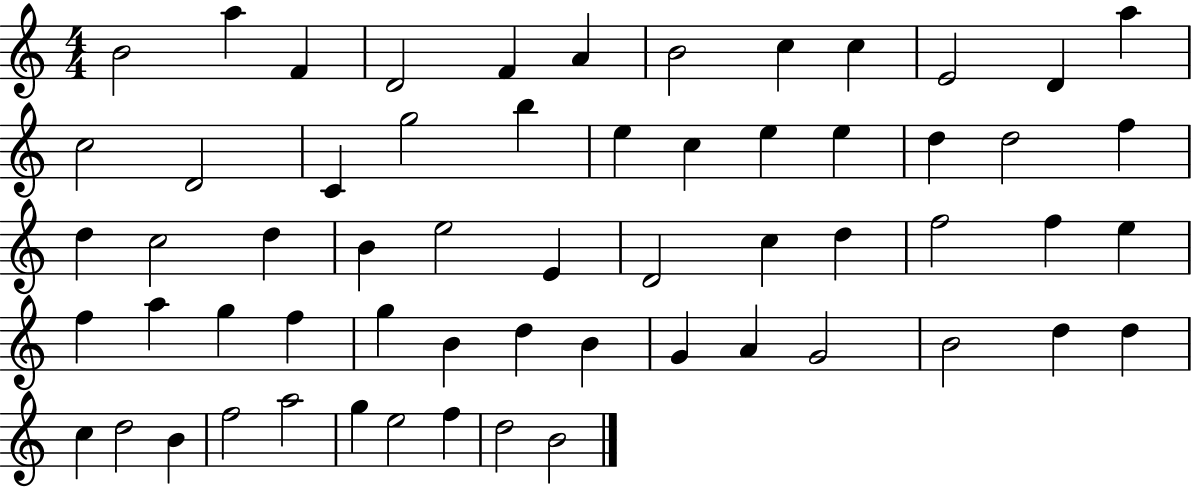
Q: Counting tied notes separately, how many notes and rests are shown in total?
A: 60